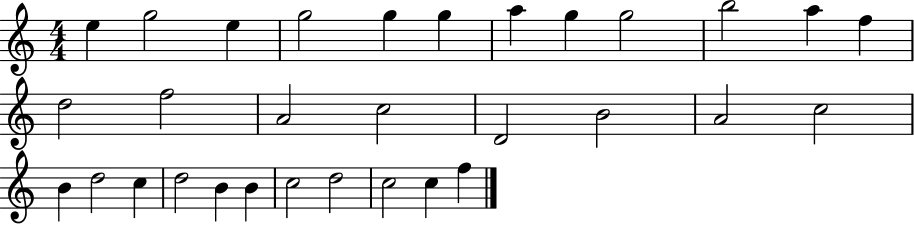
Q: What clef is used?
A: treble